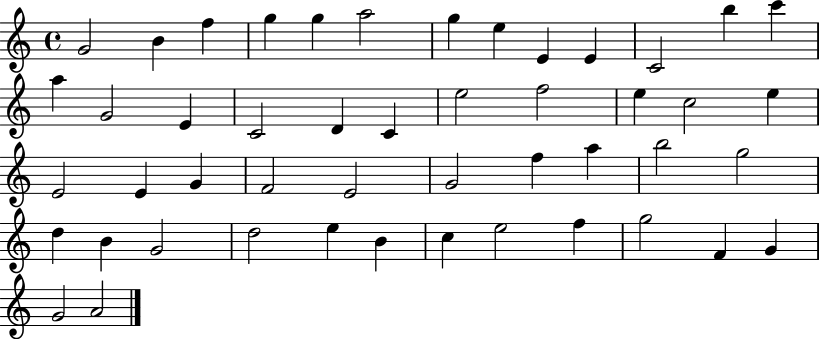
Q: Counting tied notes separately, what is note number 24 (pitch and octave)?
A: E5